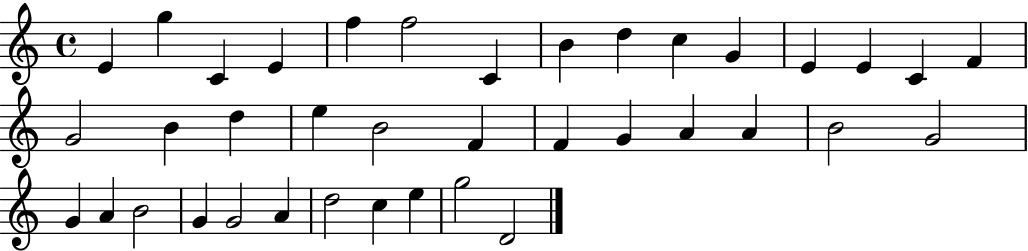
{
  \clef treble
  \time 4/4
  \defaultTimeSignature
  \key c \major
  e'4 g''4 c'4 e'4 | f''4 f''2 c'4 | b'4 d''4 c''4 g'4 | e'4 e'4 c'4 f'4 | \break g'2 b'4 d''4 | e''4 b'2 f'4 | f'4 g'4 a'4 a'4 | b'2 g'2 | \break g'4 a'4 b'2 | g'4 g'2 a'4 | d''2 c''4 e''4 | g''2 d'2 | \break \bar "|."
}